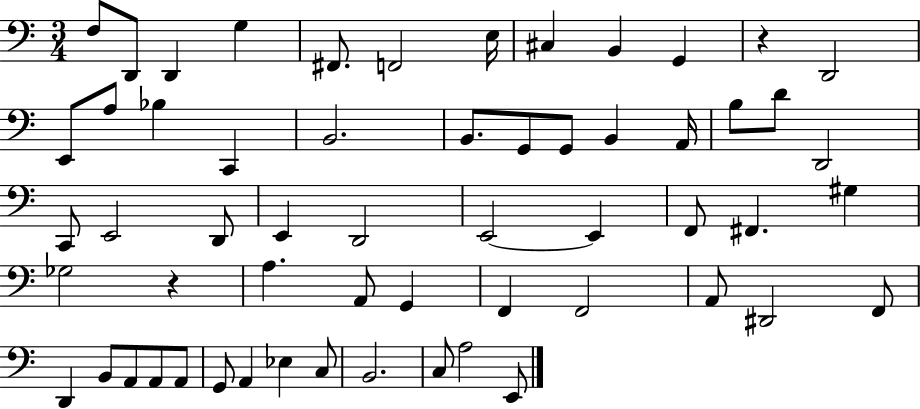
{
  \clef bass
  \numericTimeSignature
  \time 3/4
  \key c \major
  f8 d,8 d,4 g4 | fis,8. f,2 e16 | cis4 b,4 g,4 | r4 d,2 | \break e,8 a8 bes4 c,4 | b,2. | b,8. g,8 g,8 b,4 a,16 | b8 d'8 d,2 | \break c,8 e,2 d,8 | e,4 d,2 | e,2~ e,4 | f,8 fis,4. gis4 | \break ges2 r4 | a4. a,8 g,4 | f,4 f,2 | a,8 dis,2 f,8 | \break d,4 b,8 a,8 a,8 a,8 | g,8 a,4 ees4 c8 | b,2. | c8 a2 e,8 | \break \bar "|."
}